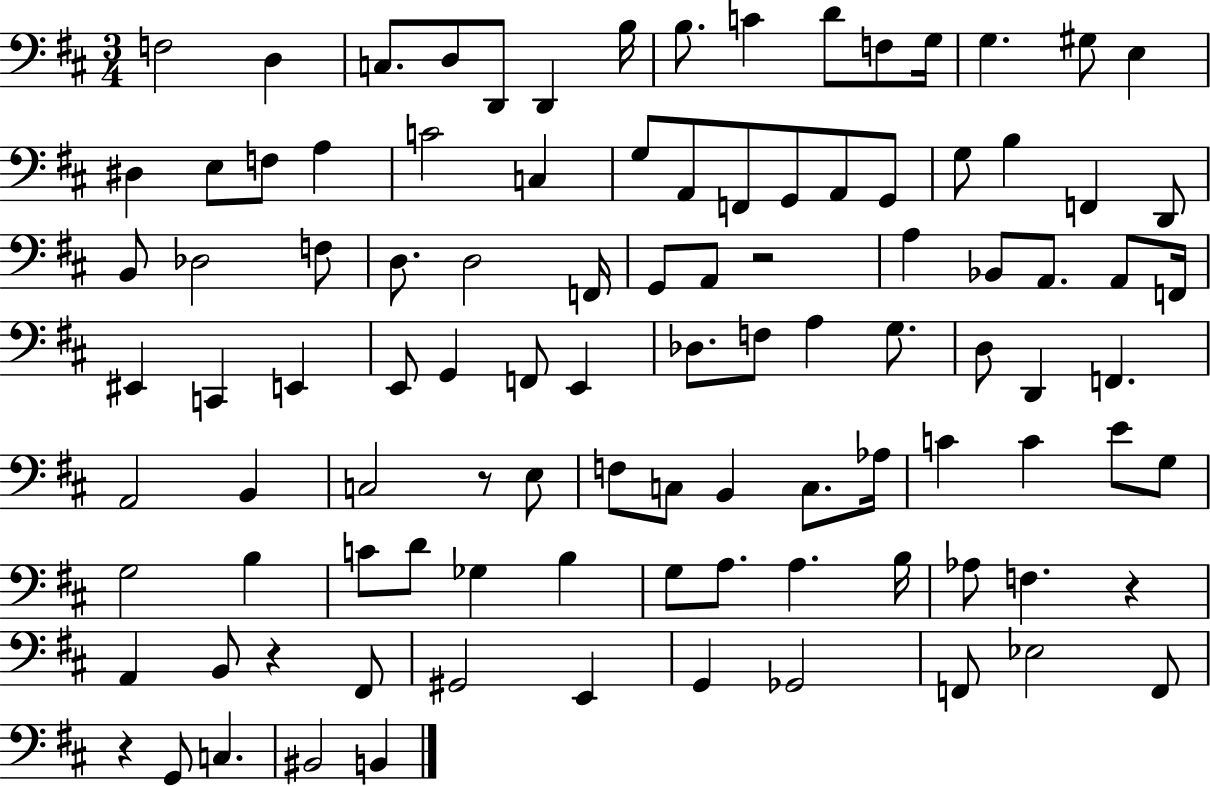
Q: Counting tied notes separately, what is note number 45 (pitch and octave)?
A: E#2